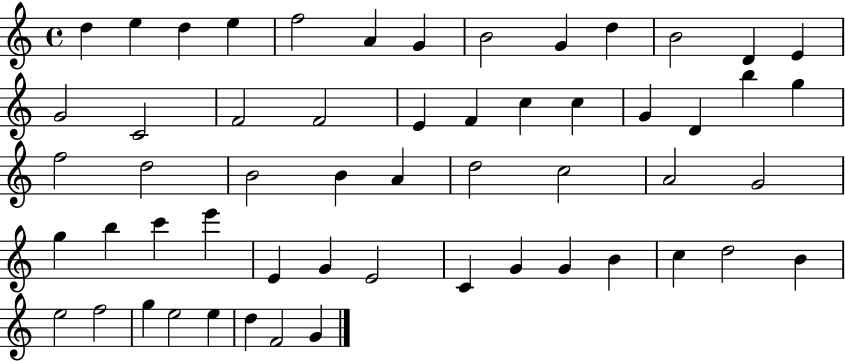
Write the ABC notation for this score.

X:1
T:
M:C
L:1/8
K:C
d2 e2 d2 e2 | f4 A2 G2 | B4 G2 d2 | B4 D2 E2 |
G4 C4 | F4 F4 | E2 F2 c2 c2 | G2 D2 b2 g2 |
f4 d4 | B4 B2 A2 | d4 c4 | A4 G4 |
g2 b2 c'2 e'2 | E2 G2 E4 | C2 G2 G2 B2 | c2 d4 B2 |
e4 f4 | g2 e4 e2 | d2 F4 G2 |]